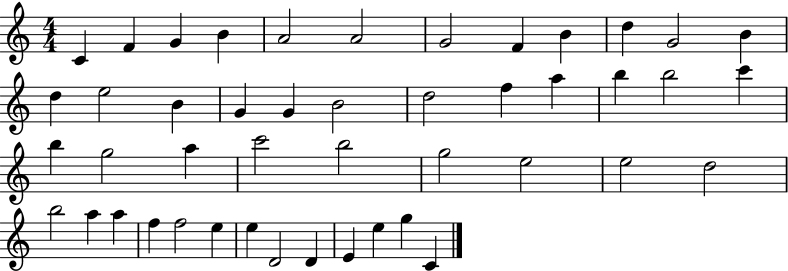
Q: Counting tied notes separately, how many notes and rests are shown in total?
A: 46